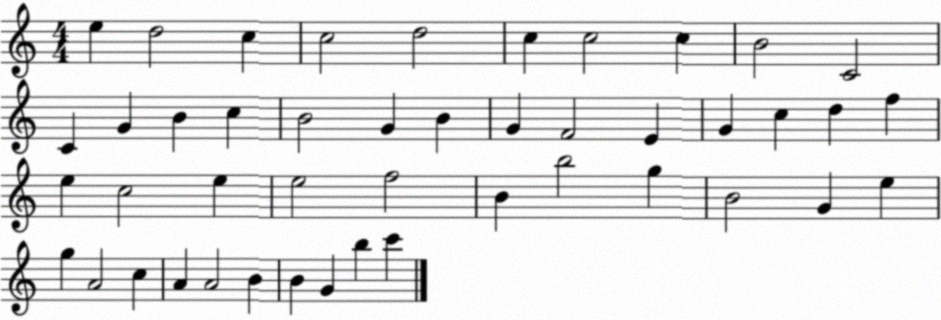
X:1
T:
M:4/4
L:1/8
K:C
e2 d4 c2 | c4 d4 | c2 c4 c2 | B4 C4 |
C2 G2 B2 c2 | B4 G2 B2 | G2 F4 E2 | G2 c2 d2 f2 |
e2 c4 e2 | e4 f4 | B2 b4 g2 | B4 G2 e2 |
g2 A4 c2 | A2 A4 B2 | B2 G2 b2 c'2 |]